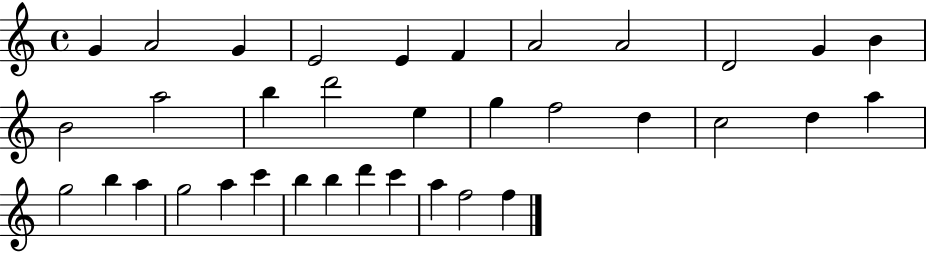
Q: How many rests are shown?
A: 0